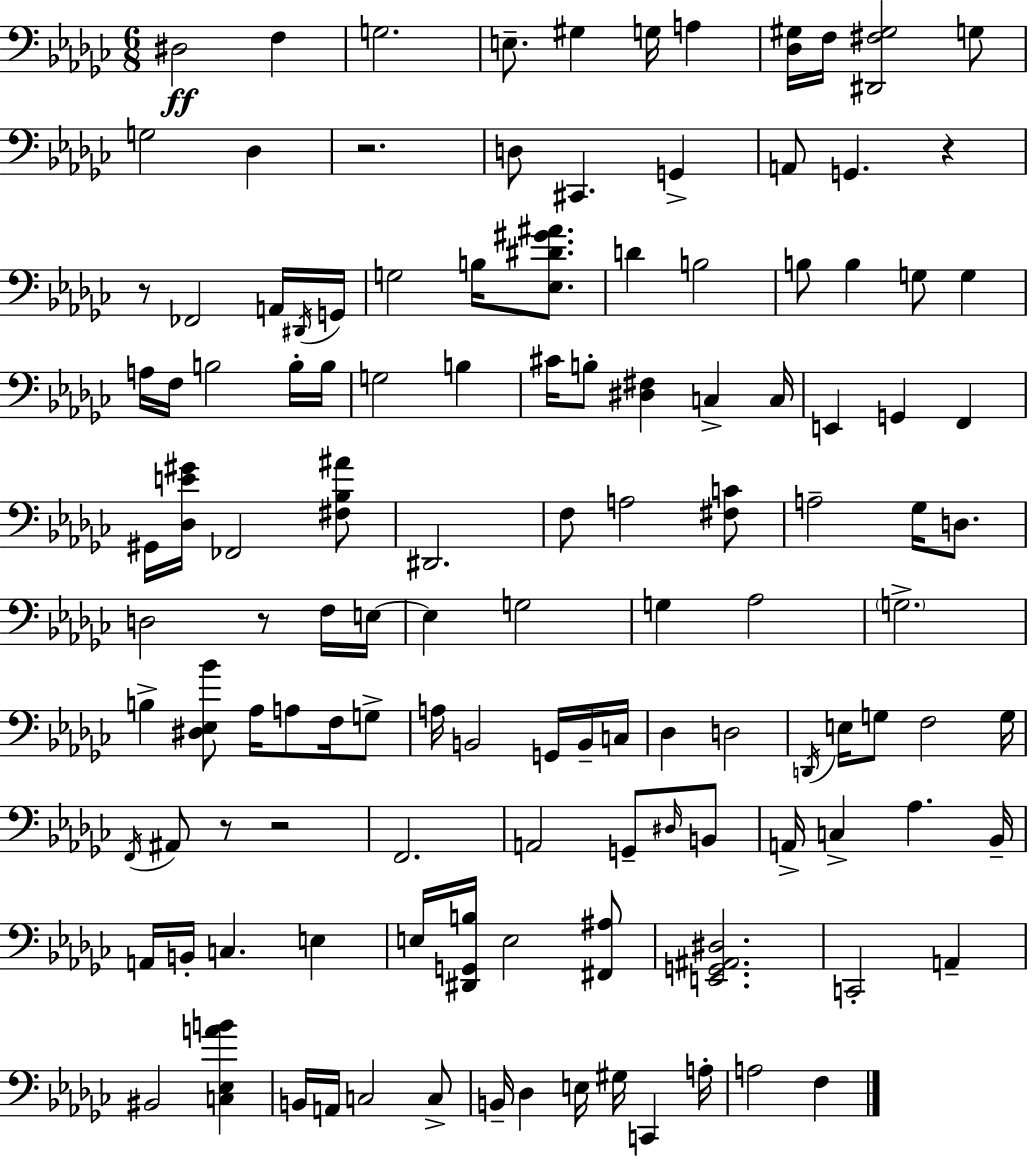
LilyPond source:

{
  \clef bass
  \numericTimeSignature
  \time 6/8
  \key ees \minor
  dis2\ff f4 | g2. | e8.-- gis4 g16 a4 | <des gis>16 f16 <dis, fis gis>2 g8 | \break g2 des4 | r2. | d8 cis,4. g,4-> | a,8 g,4. r4 | \break r8 fes,2 a,16 \acciaccatura { dis,16 } g,16 | g2 b16 <ees dis' gis' ais'>8. | d'4 b2 | b8 b4 g8 g4 | \break a16 f16 b2 b16-. b16 | g2 b4 | cis'16 b8-. <dis fis>4 c4-> c16 | e,4 g,4 f,4 | \break gis,16 <des e' gis'>16 fes,2 <fis bes ais'>8 | dis,2. | f8 a2 <fis c'>8 | a2-- ges16 d8. | \break d2 r8 f16 e16~ | e4 g2 | g4 aes2 | \parenthesize g2.-> | \break b4-> <dis ees bes'>8 aes16 a8 f16 g8-> | a16 b,2 g,16 b,16-- c16 | des4 d2 | \acciaccatura { d,16 } e16 g8 f2 g16 | \break \acciaccatura { f,16 } ais,8 r8 r2 | f,2. | a,2 g,8-- \grace { dis16 } b,8 | a,16-> c4-> aes4. bes,16-- | \break a,16 b,16-. c4. e4 | e16 <dis, g, b>16 e2 <fis, ais>8 | <e, g, ais, dis>2. | c,2-. a,4-- | \break bis,2 <c ees a' b'>4 | b,16 a,16 c2 c8-> | b,16-- des4 e16 gis16 c,4 a16-. | a2 f4 | \break \bar "|."
}